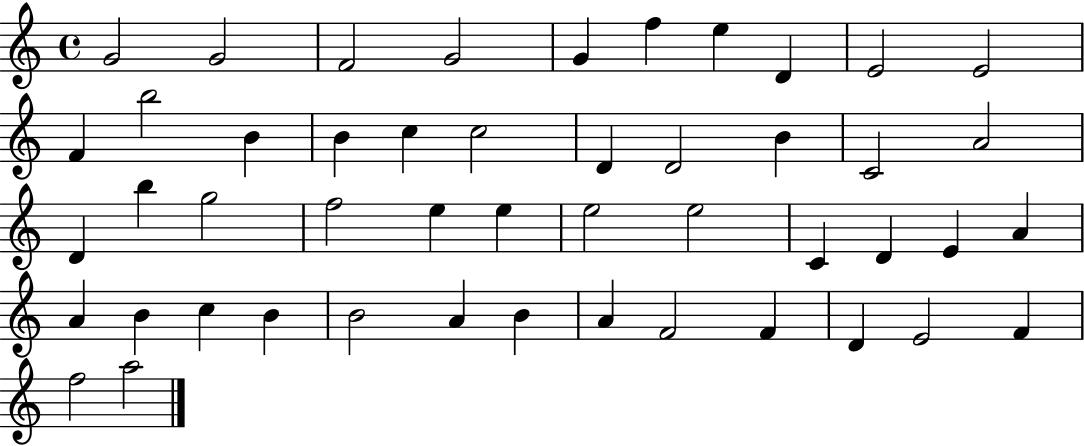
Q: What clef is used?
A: treble